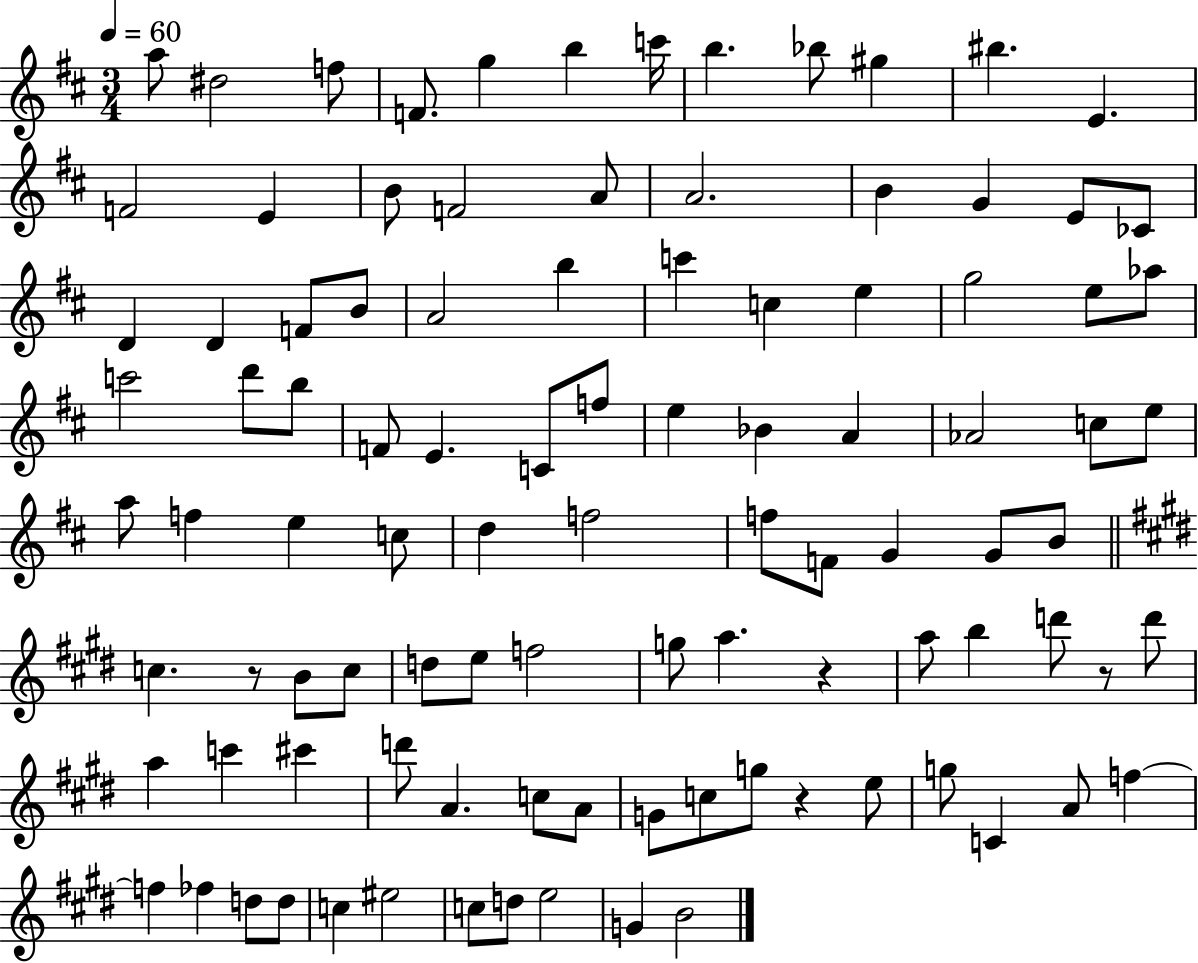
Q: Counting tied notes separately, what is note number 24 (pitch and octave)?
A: D4